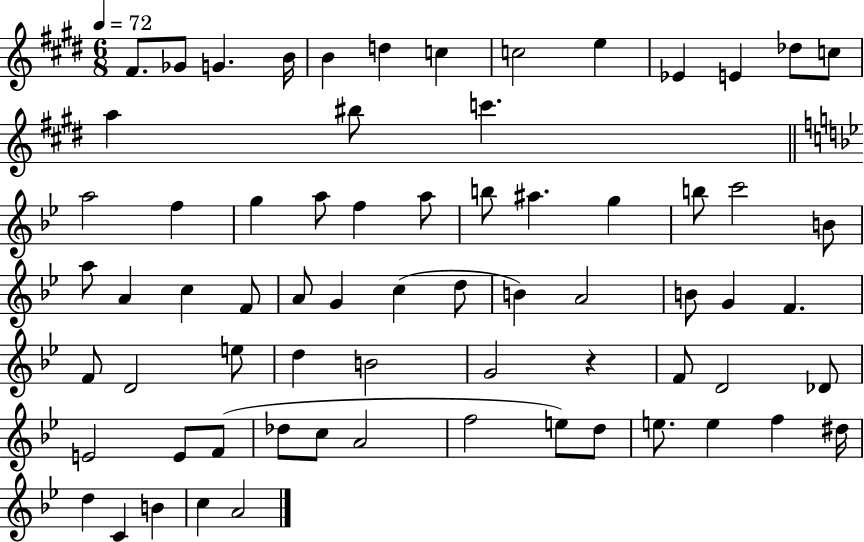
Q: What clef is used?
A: treble